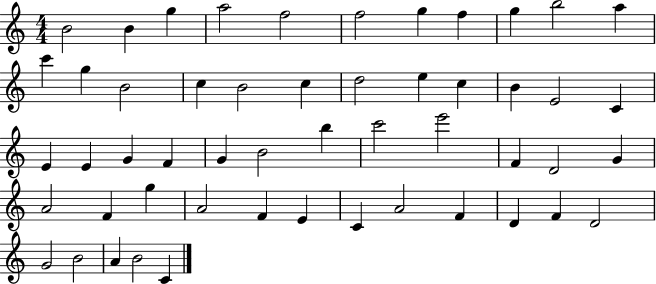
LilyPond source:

{
  \clef treble
  \numericTimeSignature
  \time 4/4
  \key c \major
  b'2 b'4 g''4 | a''2 f''2 | f''2 g''4 f''4 | g''4 b''2 a''4 | \break c'''4 g''4 b'2 | c''4 b'2 c''4 | d''2 e''4 c''4 | b'4 e'2 c'4 | \break e'4 e'4 g'4 f'4 | g'4 b'2 b''4 | c'''2 e'''2 | f'4 d'2 g'4 | \break a'2 f'4 g''4 | a'2 f'4 e'4 | c'4 a'2 f'4 | d'4 f'4 d'2 | \break g'2 b'2 | a'4 b'2 c'4 | \bar "|."
}